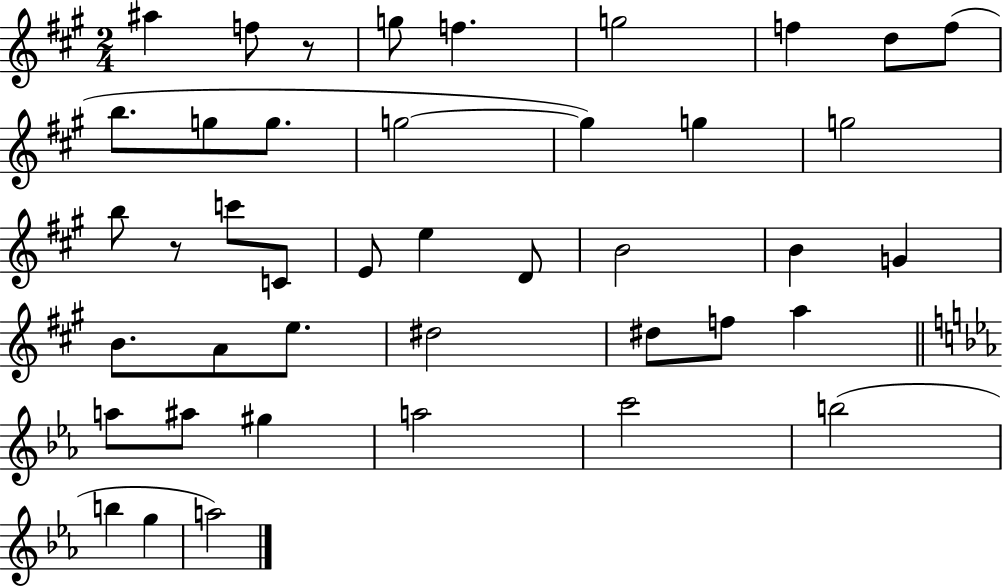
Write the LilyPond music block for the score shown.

{
  \clef treble
  \numericTimeSignature
  \time 2/4
  \key a \major
  ais''4 f''8 r8 | g''8 f''4. | g''2 | f''4 d''8 f''8( | \break b''8. g''8 g''8. | g''2~ | g''4) g''4 | g''2 | \break b''8 r8 c'''8 c'8 | e'8 e''4 d'8 | b'2 | b'4 g'4 | \break b'8. a'8 e''8. | dis''2 | dis''8 f''8 a''4 | \bar "||" \break \key c \minor a''8 ais''8 gis''4 | a''2 | c'''2 | b''2( | \break b''4 g''4 | a''2) | \bar "|."
}